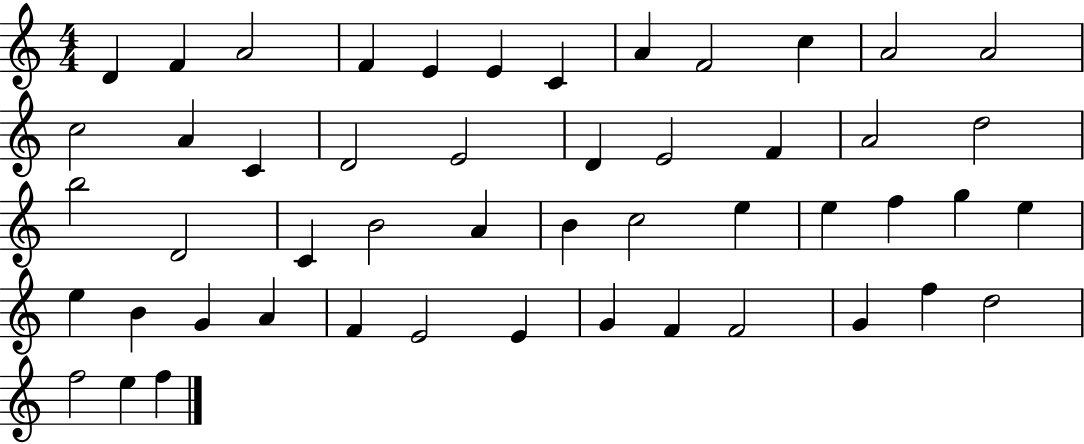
D4/q F4/q A4/h F4/q E4/q E4/q C4/q A4/q F4/h C5/q A4/h A4/h C5/h A4/q C4/q D4/h E4/h D4/q E4/h F4/q A4/h D5/h B5/h D4/h C4/q B4/h A4/q B4/q C5/h E5/q E5/q F5/q G5/q E5/q E5/q B4/q G4/q A4/q F4/q E4/h E4/q G4/q F4/q F4/h G4/q F5/q D5/h F5/h E5/q F5/q